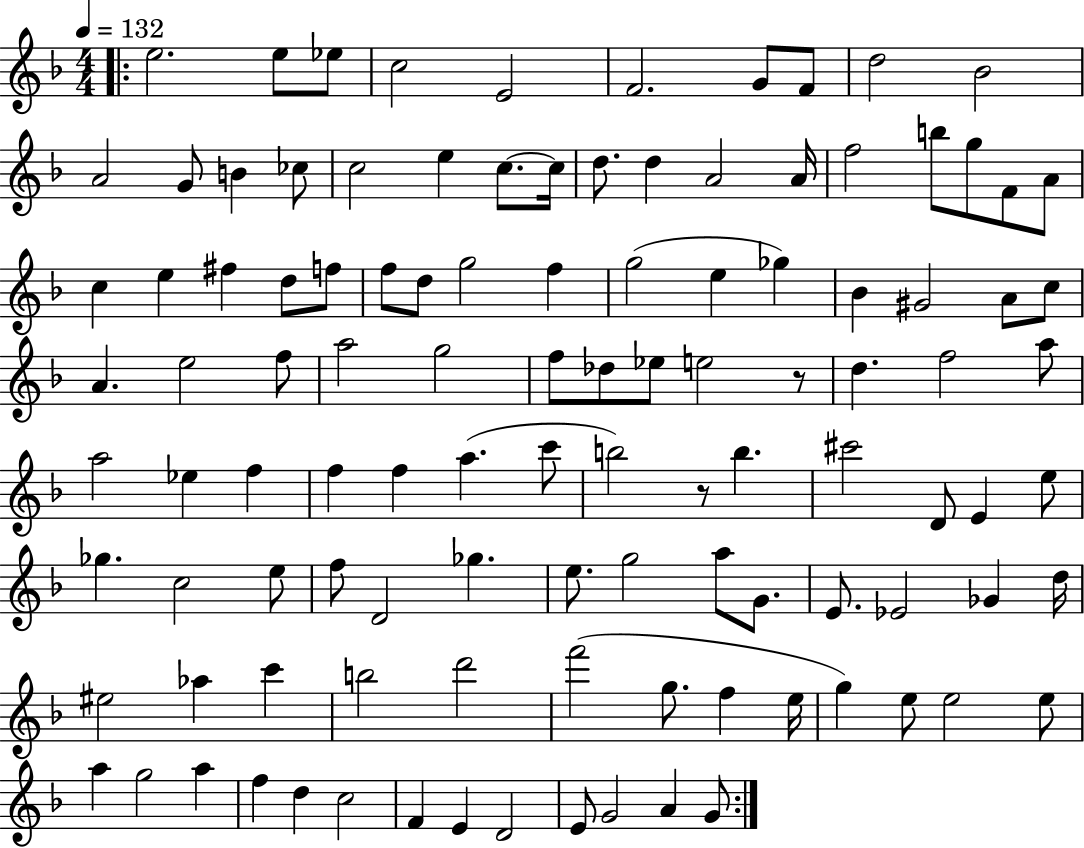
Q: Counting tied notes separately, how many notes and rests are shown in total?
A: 110